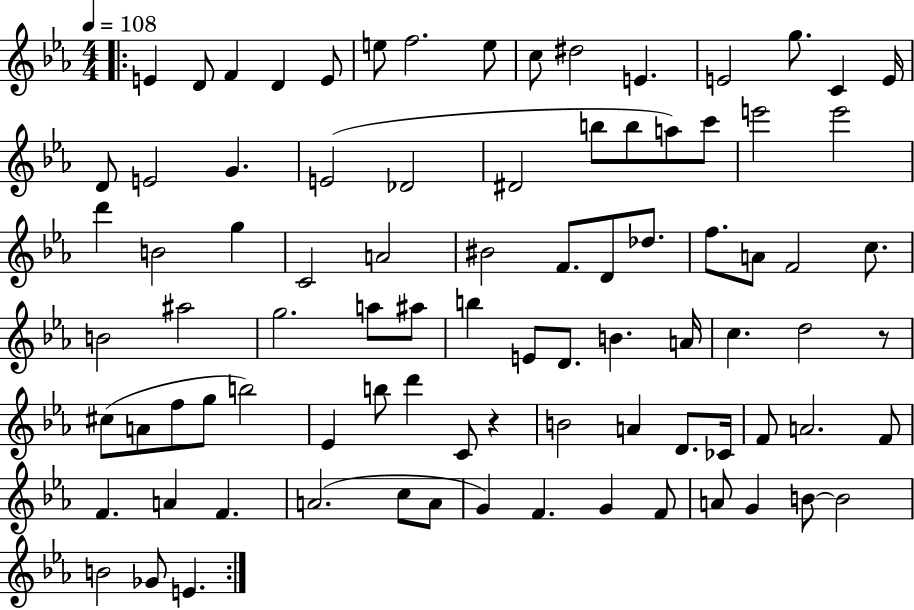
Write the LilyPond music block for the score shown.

{
  \clef treble
  \numericTimeSignature
  \time 4/4
  \key ees \major
  \tempo 4 = 108
  \repeat volta 2 { \bar ".|:" e'4 d'8 f'4 d'4 e'8 | e''8 f''2. e''8 | c''8 dis''2 e'4. | e'2 g''8. c'4 e'16 | \break d'8 e'2 g'4. | e'2( des'2 | dis'2 b''8 b''8 a''8) c'''8 | e'''2 e'''2 | \break d'''4 b'2 g''4 | c'2 a'2 | bis'2 f'8. d'8 des''8. | f''8. a'8 f'2 c''8. | \break b'2 ais''2 | g''2. a''8 ais''8 | b''4 e'8 d'8. b'4. a'16 | c''4. d''2 r8 | \break cis''8( a'8 f''8 g''8 b''2) | ees'4 b''8 d'''4 c'8 r4 | b'2 a'4 d'8. ces'16 | f'8 a'2. f'8 | \break f'4. a'4 f'4. | a'2.( c''8 a'8 | g'4) f'4. g'4 f'8 | a'8 g'4 b'8~ b'2 | \break b'2 ges'8 e'4. | }
}